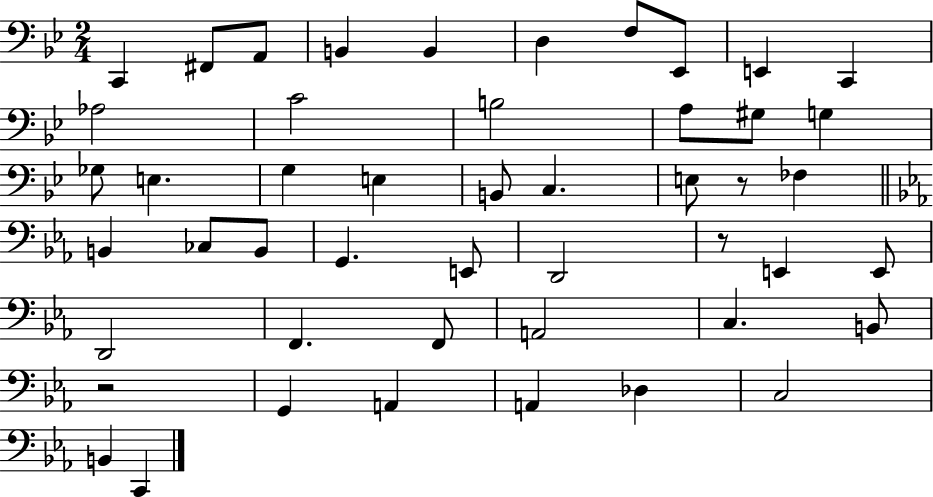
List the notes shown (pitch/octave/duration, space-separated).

C2/q F#2/e A2/e B2/q B2/q D3/q F3/e Eb2/e E2/q C2/q Ab3/h C4/h B3/h A3/e G#3/e G3/q Gb3/e E3/q. G3/q E3/q B2/e C3/q. E3/e R/e Fb3/q B2/q Cb3/e B2/e G2/q. E2/e D2/h R/e E2/q E2/e D2/h F2/q. F2/e A2/h C3/q. B2/e R/h G2/q A2/q A2/q Db3/q C3/h B2/q C2/q